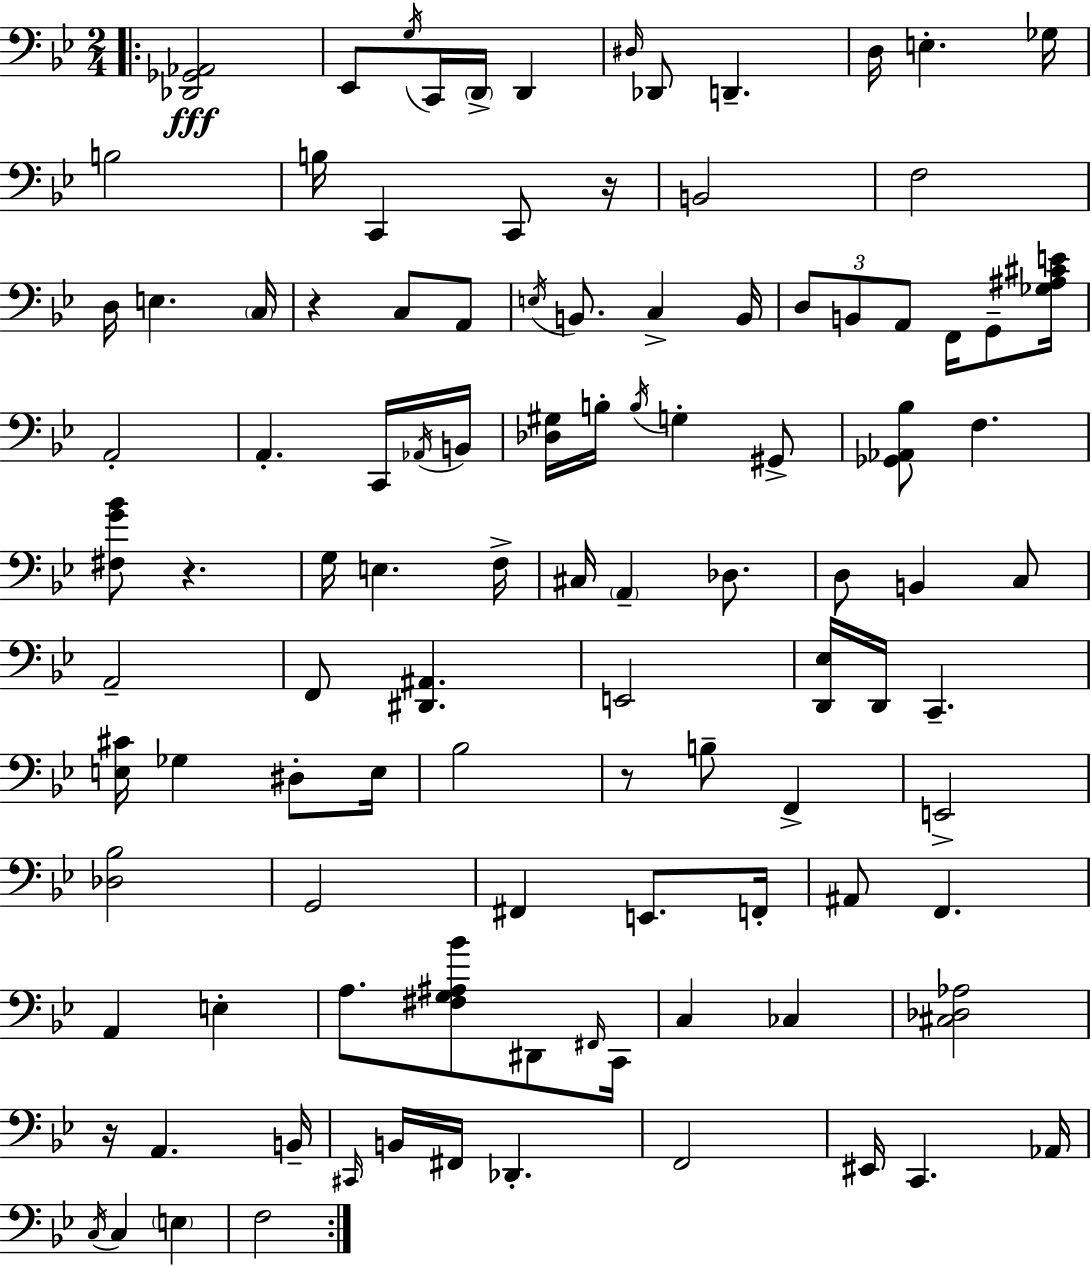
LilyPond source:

{
  \clef bass
  \numericTimeSignature
  \time 2/4
  \key g \minor
  \repeat volta 2 { \bar ".|:" <des, ges, aes,>2\fff | ees,8 \acciaccatura { g16 } c,16 \parenthesize d,16-> d,4 | \grace { dis16 } des,8 d,4.-- | d16 e4.-. ges16 | \break b2 | b16 c,4 c,8 r16 | b,2 | f2 | \break d16 e4. \parenthesize c16 | r4 c8 a,8 | \acciaccatura { e16 } b,8. c4-> b,16 | \tuplet 3/2 { d8 b,8 a,8 } f,16 g,8-- <ges ais cis' e'>16 | \break a,2-. | a,4.-. c,16 \acciaccatura { aes,16 } b,16 | <des gis>16 b16-. \acciaccatura { b16 } g4-. gis,8-> | <ges, aes, bes>8 f4. | \break <fis g' bes'>8 r4. | g16 e4. f16-> | cis16 \parenthesize a,4-- des8. | d8 b,4 c8 | \break a,2-- | f,8 <dis, ais,>4. | e,2 | <d, ees>16 d,16 c,4.-- | \break <e cis'>16 ges4 dis8-. e16 | bes2 | r8 b8-- f,4-> | e,2-> | \break <des bes>2 | g,2 | fis,4 e,8. f,16-. | ais,8 f,4. | \break a,4 e4-. | a8. <fis g ais bes'>8 dis,8 \grace { fis,16 } c,16 | c4 ces4 | <cis des aes>2 | \break r16 a,4. b,16-- | \grace { cis,16 } b,16 fis,16 des,4.-. | f,2 | eis,16 c,4. aes,16 | \break \acciaccatura { c16 } c4 \parenthesize e4 | f2 | }
}